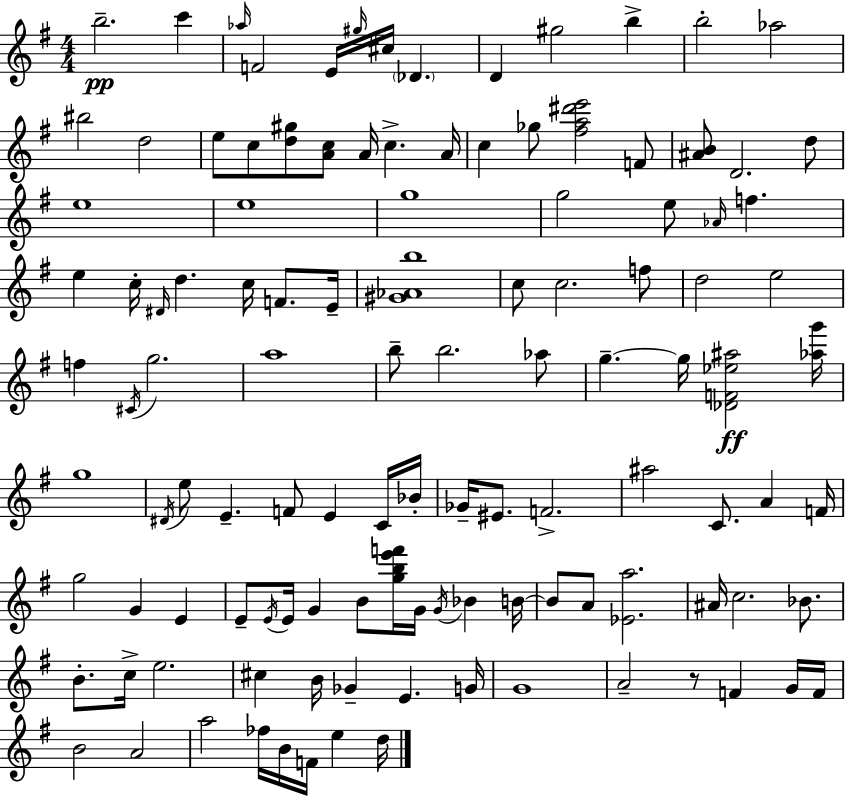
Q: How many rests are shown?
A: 1